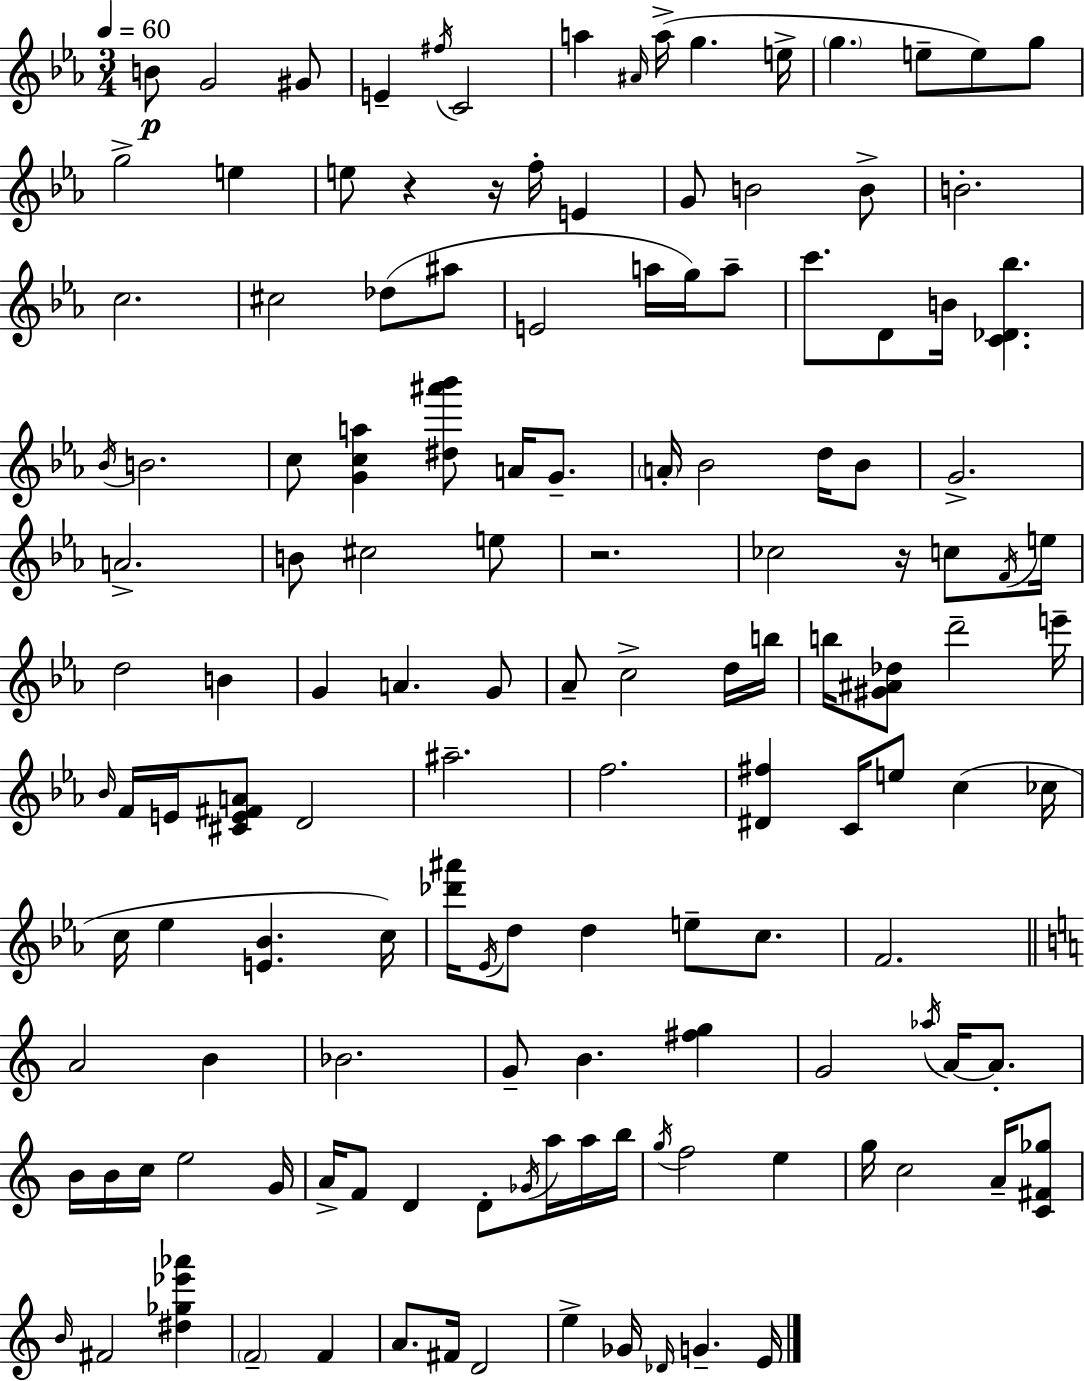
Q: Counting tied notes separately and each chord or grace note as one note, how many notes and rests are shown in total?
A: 139